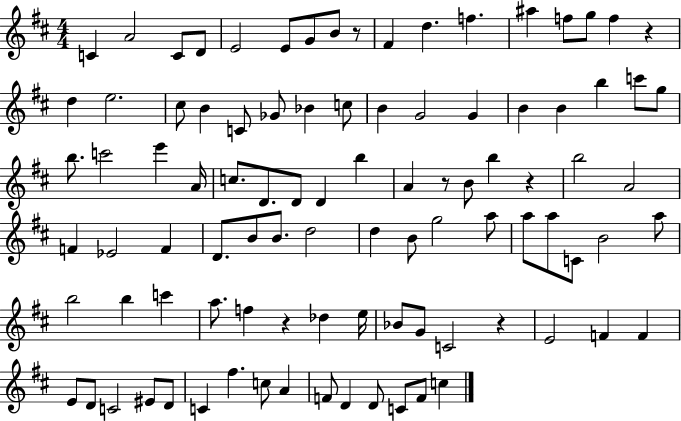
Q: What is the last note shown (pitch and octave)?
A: C5